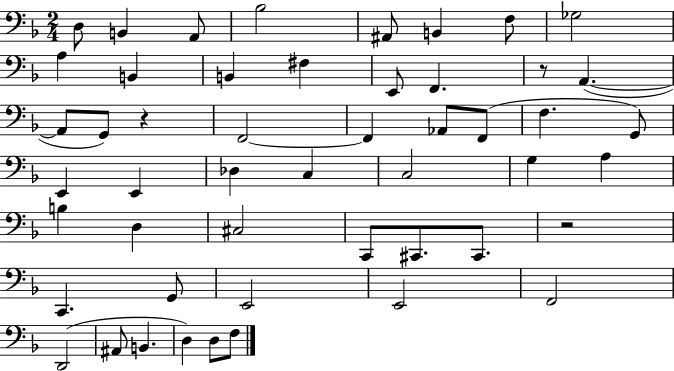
D3/e B2/q A2/e Bb3/h A#2/e B2/q F3/e Gb3/h A3/q B2/q B2/q F#3/q E2/e F2/q. R/e A2/q. A2/e G2/e R/q F2/h F2/q Ab2/e F2/e F3/q. G2/e E2/q E2/q Db3/q C3/q C3/h G3/q A3/q B3/q D3/q C#3/h C2/e C#2/e. C#2/e. R/h C2/q. G2/e E2/h E2/h F2/h D2/h A#2/e B2/q. D3/q D3/e F3/e